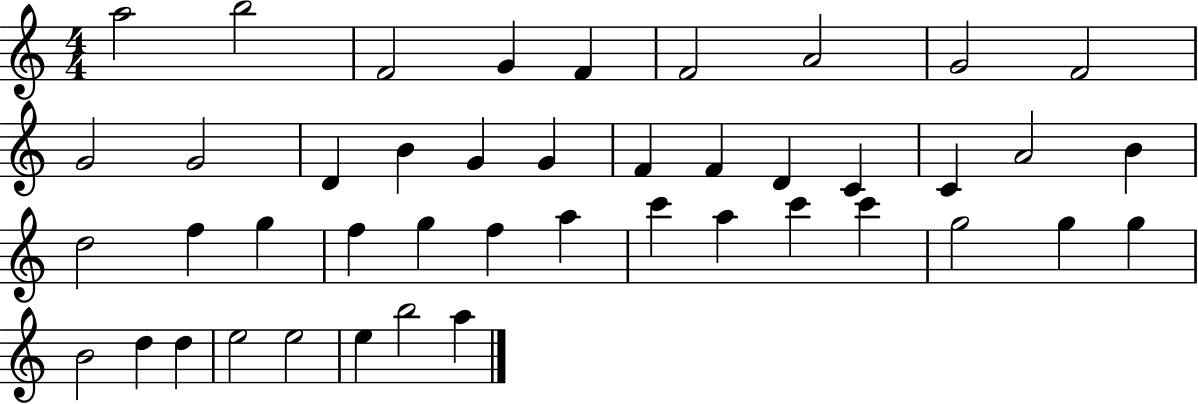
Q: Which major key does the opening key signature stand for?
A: C major